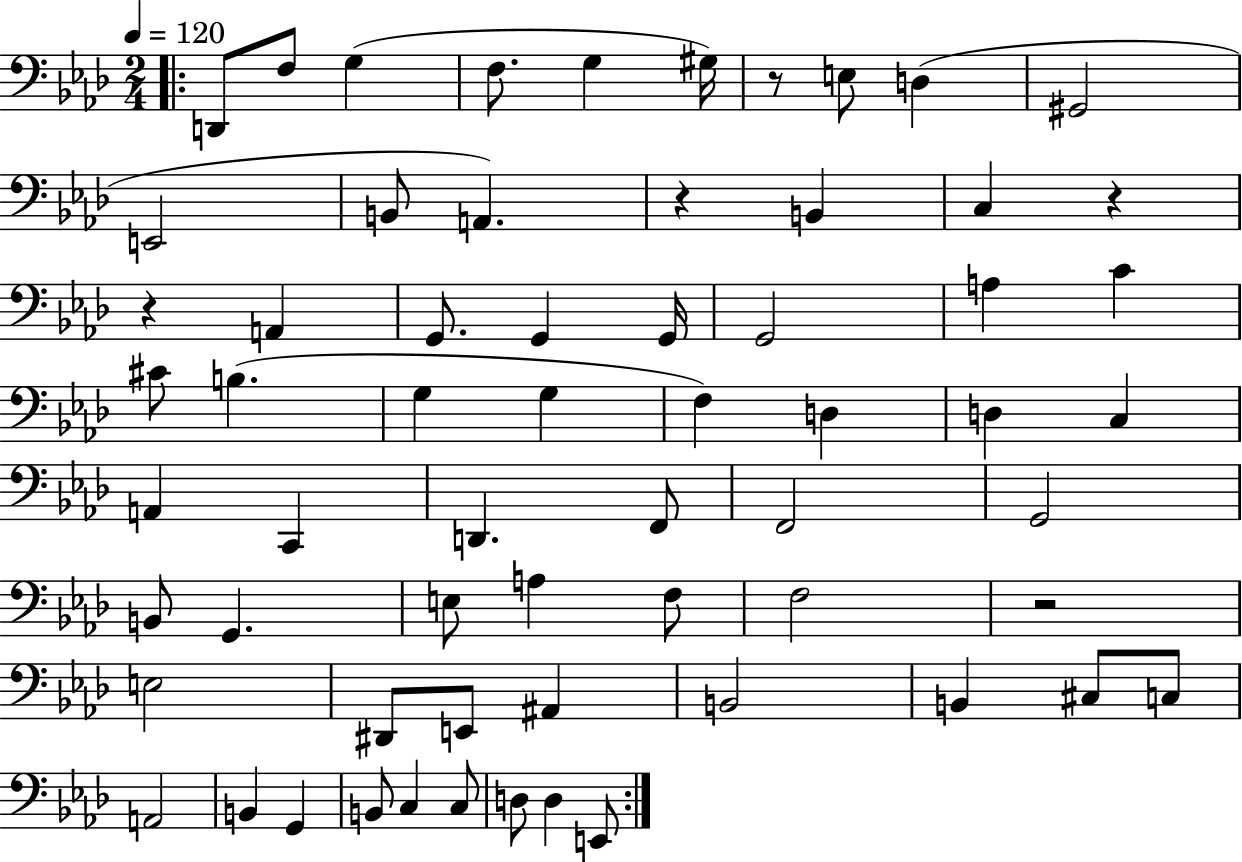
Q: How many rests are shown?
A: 5